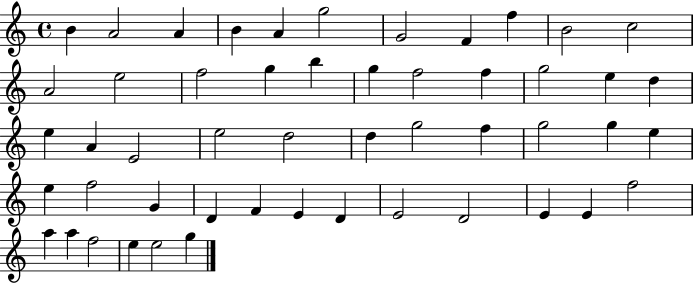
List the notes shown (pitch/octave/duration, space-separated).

B4/q A4/h A4/q B4/q A4/q G5/h G4/h F4/q F5/q B4/h C5/h A4/h E5/h F5/h G5/q B5/q G5/q F5/h F5/q G5/h E5/q D5/q E5/q A4/q E4/h E5/h D5/h D5/q G5/h F5/q G5/h G5/q E5/q E5/q F5/h G4/q D4/q F4/q E4/q D4/q E4/h D4/h E4/q E4/q F5/h A5/q A5/q F5/h E5/q E5/h G5/q